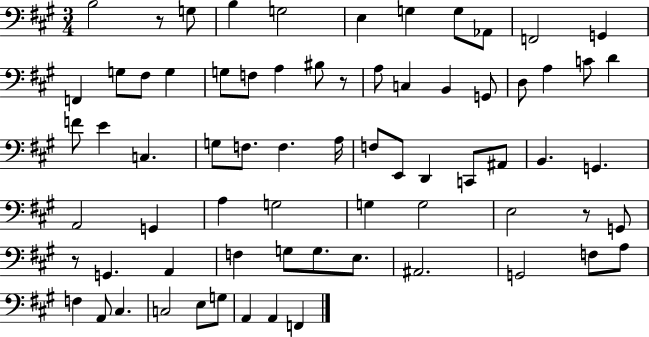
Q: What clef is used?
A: bass